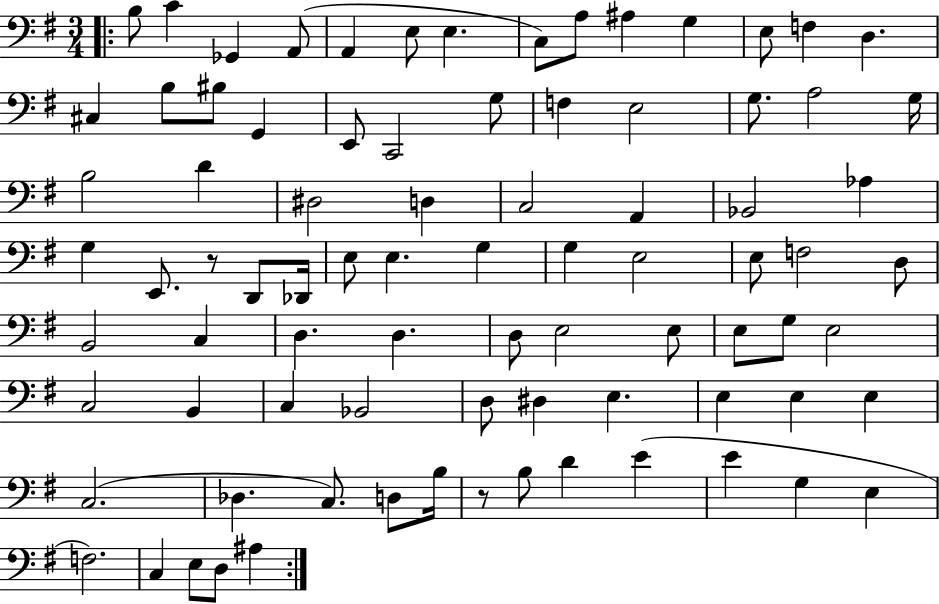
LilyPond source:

{
  \clef bass
  \numericTimeSignature
  \time 3/4
  \key g \major
  \repeat volta 2 { \bar ".|:" b8 c'4 ges,4 a,8( | a,4 e8 e4. | c8) a8 ais4 g4 | e8 f4 d4. | \break cis4 b8 bis8 g,4 | e,8 c,2 g8 | f4 e2 | g8. a2 g16 | \break b2 d'4 | dis2 d4 | c2 a,4 | bes,2 aes4 | \break g4 e,8. r8 d,8 des,16 | e8 e4. g4 | g4 e2 | e8 f2 d8 | \break b,2 c4 | d4. d4. | d8 e2 e8 | e8 g8 e2 | \break c2 b,4 | c4 bes,2 | d8 dis4 e4. | e4 e4 e4 | \break c2.( | des4. c8.) d8 b16 | r8 b8 d'4 e'4( | e'4 g4 e4 | \break f2.) | c4 e8 d8 ais4 | }
}